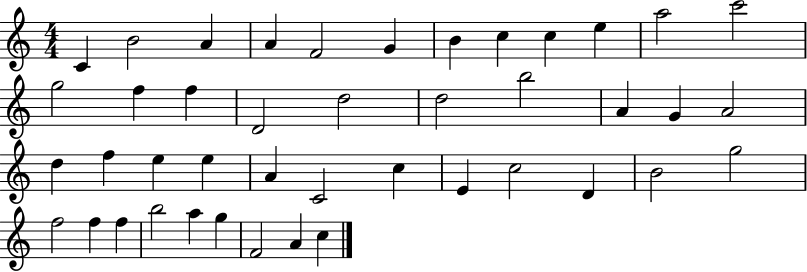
{
  \clef treble
  \numericTimeSignature
  \time 4/4
  \key c \major
  c'4 b'2 a'4 | a'4 f'2 g'4 | b'4 c''4 c''4 e''4 | a''2 c'''2 | \break g''2 f''4 f''4 | d'2 d''2 | d''2 b''2 | a'4 g'4 a'2 | \break d''4 f''4 e''4 e''4 | a'4 c'2 c''4 | e'4 c''2 d'4 | b'2 g''2 | \break f''2 f''4 f''4 | b''2 a''4 g''4 | f'2 a'4 c''4 | \bar "|."
}